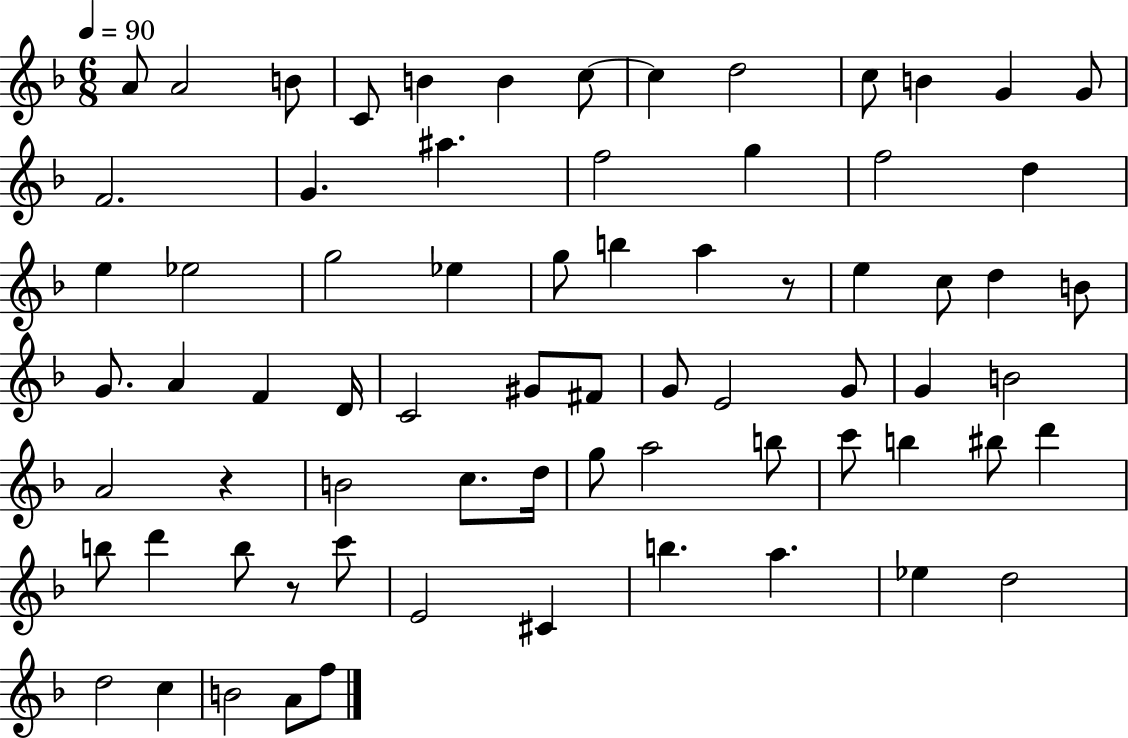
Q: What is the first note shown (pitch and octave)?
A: A4